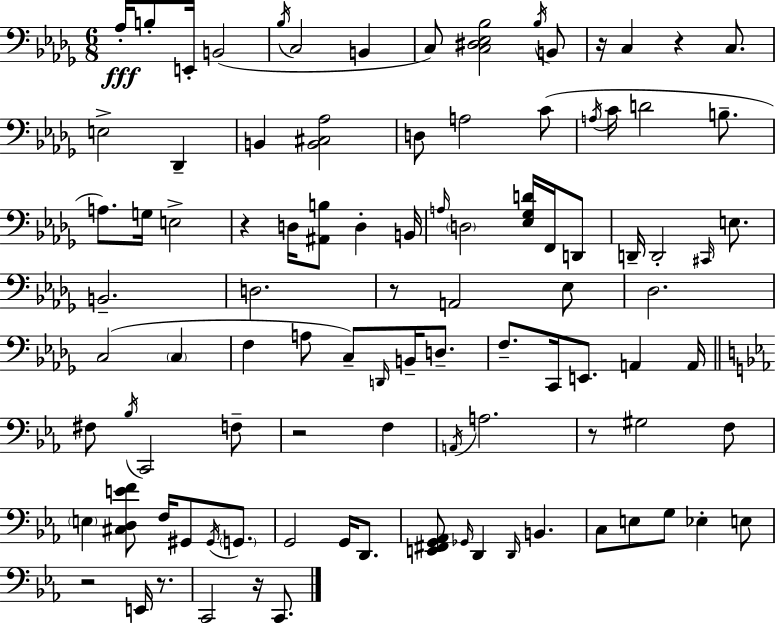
X:1
T:
M:6/8
L:1/8
K:Bbm clef=bass
!fff!.A,/2 .=B, .=E,,/2 (=B,,4 | {/B,/2} C,4 =B,,2 | C,) [C,^D,E,B,]4 {/B,/2} =B,, | z/2 C,2 z2 C,3/2 |
!accent!=E,4 !tenuto!D,,2 | =B,,2 [=B,,^C,A,]4 | =D, =A,4 (C | {/=A,/2} C/2 =D4 !tenuto!=B,3/2 |
=A,3/2) =G,/2 !accent!=E,4 | z2 =D,/2 [^A,,=B,] .=D,2 =B,,/2 | {=A,/2} =D,4 [E,G,=D]/2 F,,/2 =D,, | !tenuto!=D,,/2 .=D,,4 {^C,,/2} =E,3/2 |
!tenuto!=B,,6 | =D,6 | z =A,,4 E, | D,6 |
(C,4 C,2 | F,2 =A, !tenuto!C,) {=D,,/2} !tenuto!=B,,/2 !tenuto!=D,3/2 | !tenuto!F,3/2 C,,/2 =E,,3/2 =A,,2 =A,,/2 ||
K:Cm clef=bass
^F, {/B,/2} C,,4 !tenuto!=F, | z4 F,2 | {/=A,,/2} =A,6 | z ^G,4 F, |
=E,2 [^C,D,=EF] F,/2 ^G,, {/^G,,/2} =G,,3/2 | G,,4 G,,/2 D,,3/2 | [=E,,^F,,G,,A,,] {_G,,/2} D,,2 {D,,/2} =B,,3 | C, =E, G, ._E,2 =E, |
z4 =E,,/2 z3/2 | C,,4 z/2 C,,3/2 |]